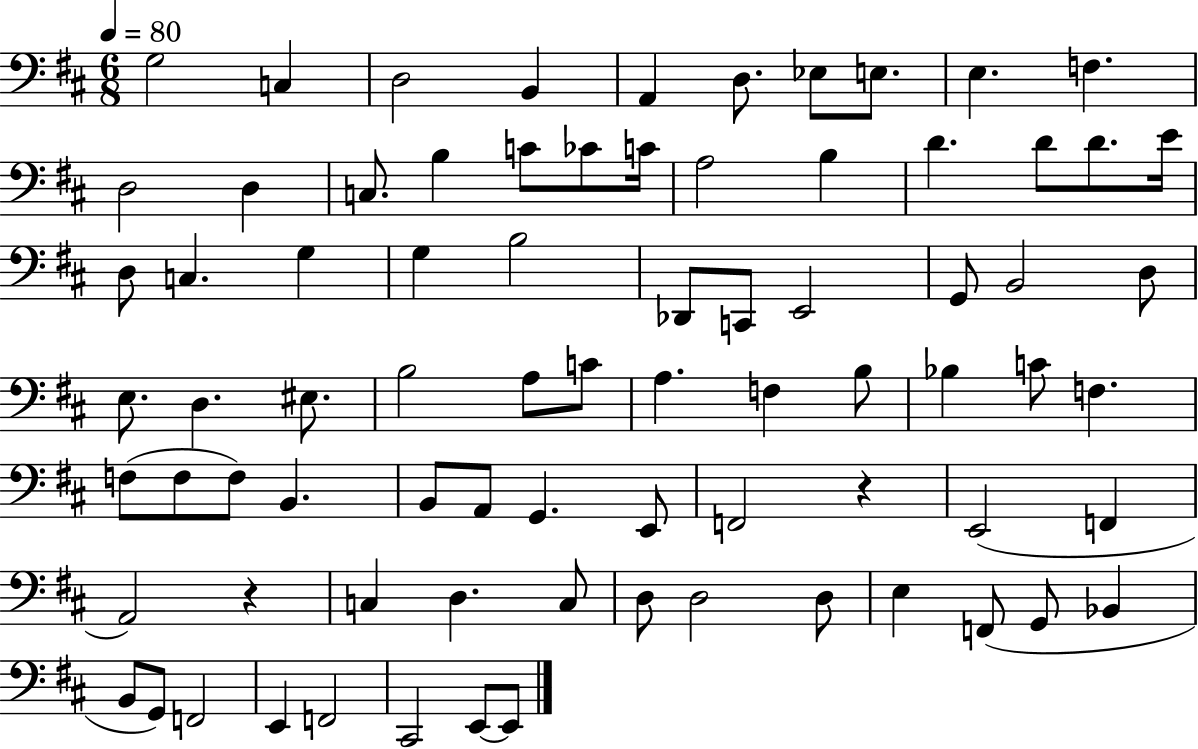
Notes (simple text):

G3/h C3/q D3/h B2/q A2/q D3/e. Eb3/e E3/e. E3/q. F3/q. D3/h D3/q C3/e. B3/q C4/e Cb4/e C4/s A3/h B3/q D4/q. D4/e D4/e. E4/s D3/e C3/q. G3/q G3/q B3/h Db2/e C2/e E2/h G2/e B2/h D3/e E3/e. D3/q. E#3/e. B3/h A3/e C4/e A3/q. F3/q B3/e Bb3/q C4/e F3/q. F3/e F3/e F3/e B2/q. B2/e A2/e G2/q. E2/e F2/h R/q E2/h F2/q A2/h R/q C3/q D3/q. C3/e D3/e D3/h D3/e E3/q F2/e G2/e Bb2/q B2/e G2/e F2/h E2/q F2/h C#2/h E2/e E2/e